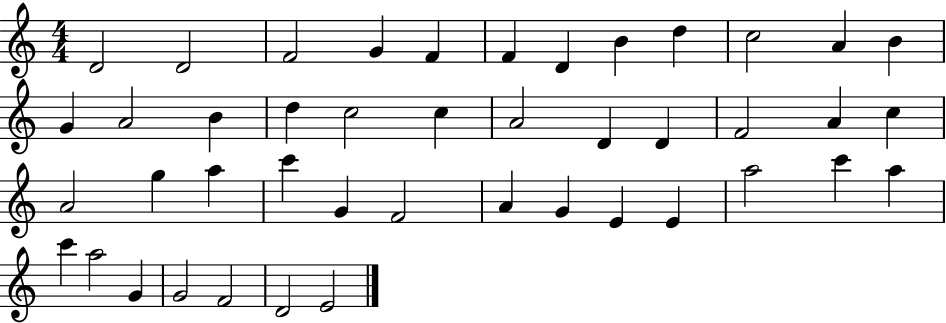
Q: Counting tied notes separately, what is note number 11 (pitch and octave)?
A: A4